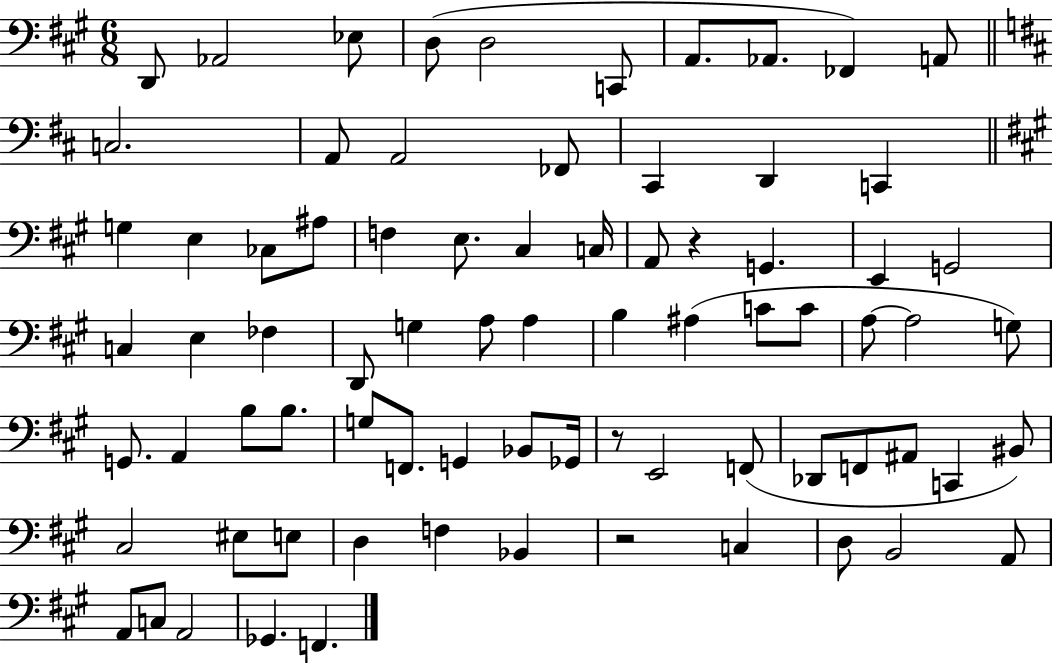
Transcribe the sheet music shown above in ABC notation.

X:1
T:
M:6/8
L:1/8
K:A clef=bass
D,, _A,,4 _E, | (D, D,4 =C,, | A,,3/2 _A,,3/2 _F,,2) =A,, ||
K:Bm clef=bass
=C,6 | A,, A,,4 _F,, | C,,2 D,,2 =C,,2 ||
K:A clef=bass
=G,2 E,2 _C, ^A, | =F,2 E,3/2 C,2 =C,/2 | A,, z2 =G,,3 | E,,2 =G,,4 |
=C,2 E,2 _F,2 | D,, =G,2 A, A,2 | B,2 (^A,2 =C =C | A,- A,4 =G,) |
=G,,3/2 A,,2 B, B,3/2 | =G, =F,,3/2 =G,,2 _B,, _G,,/2 | z E,,4 (=F,, | _D,, =F,, ^A,, =C,,2 ^B,,) |
C,4 ^E, =E, | D,2 =F,2 _B,,2 | z4 =C,2 | D, B,,4 A,, |
A,, =C, A,,4 | _G,,3 =F,,3 |]